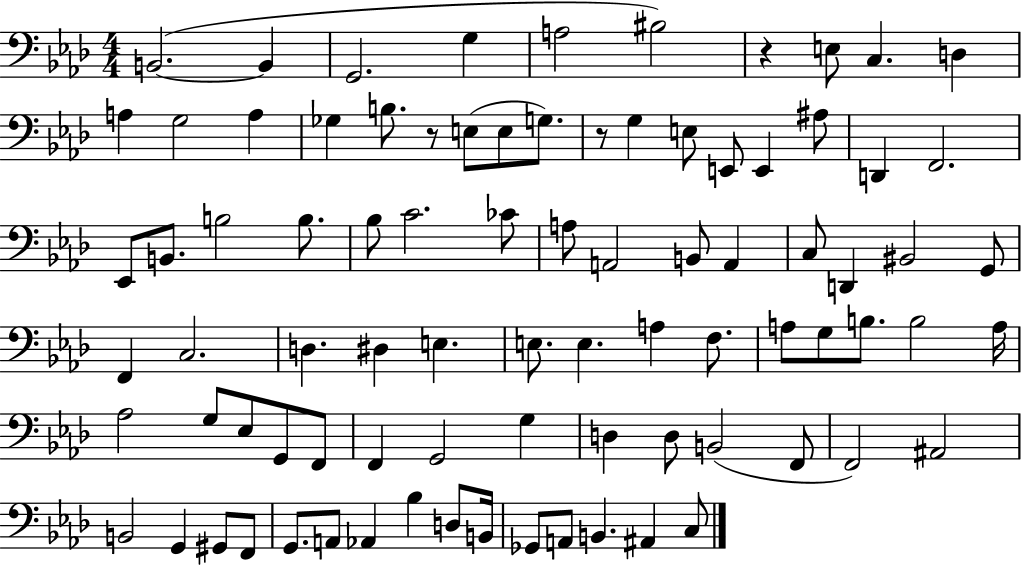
B2/h. B2/q G2/h. G3/q A3/h B#3/h R/q E3/e C3/q. D3/q A3/q G3/h A3/q Gb3/q B3/e. R/e E3/e E3/e G3/e. R/e G3/q E3/e E2/e E2/q A#3/e D2/q F2/h. Eb2/e B2/e. B3/h B3/e. Bb3/e C4/h. Cb4/e A3/e A2/h B2/e A2/q C3/e D2/q B#2/h G2/e F2/q C3/h. D3/q. D#3/q E3/q. E3/e. E3/q. A3/q F3/e. A3/e G3/e B3/e. B3/h A3/s Ab3/h G3/e Eb3/e G2/e F2/e F2/q G2/h G3/q D3/q D3/e B2/h F2/e F2/h A#2/h B2/h G2/q G#2/e F2/e G2/e. A2/e Ab2/q Bb3/q D3/e B2/s Gb2/e A2/e B2/q. A#2/q C3/e